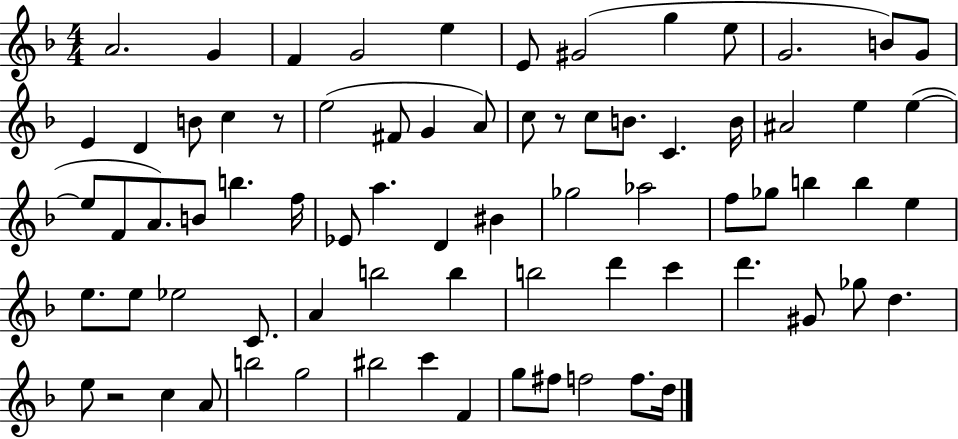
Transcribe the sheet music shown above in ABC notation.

X:1
T:
M:4/4
L:1/8
K:F
A6 G2 | F2 G4 e2 | E (^G4 =g2 e | G6 =B) G |
E2 D2 =B c2 z | (e4 ^F G2 A) | c z c =B3/2 C3 =B/2 | ^A4 e2 (e2- |
e F A3/2) =B =b3 f/2 | _E a3 D2 ^B2 | _g4 _a4 | f _g =b2 =b2 e2 |
e3/2 e _e4 C3/2 | A2 =b4 =b2 | =b4 d'2 c'2 | d'3 ^G _g d3 |
e z4 c2 A | =b4 g4 | ^b4 c'2 F2 | g ^f =f4 =f3/2 d/2 |]